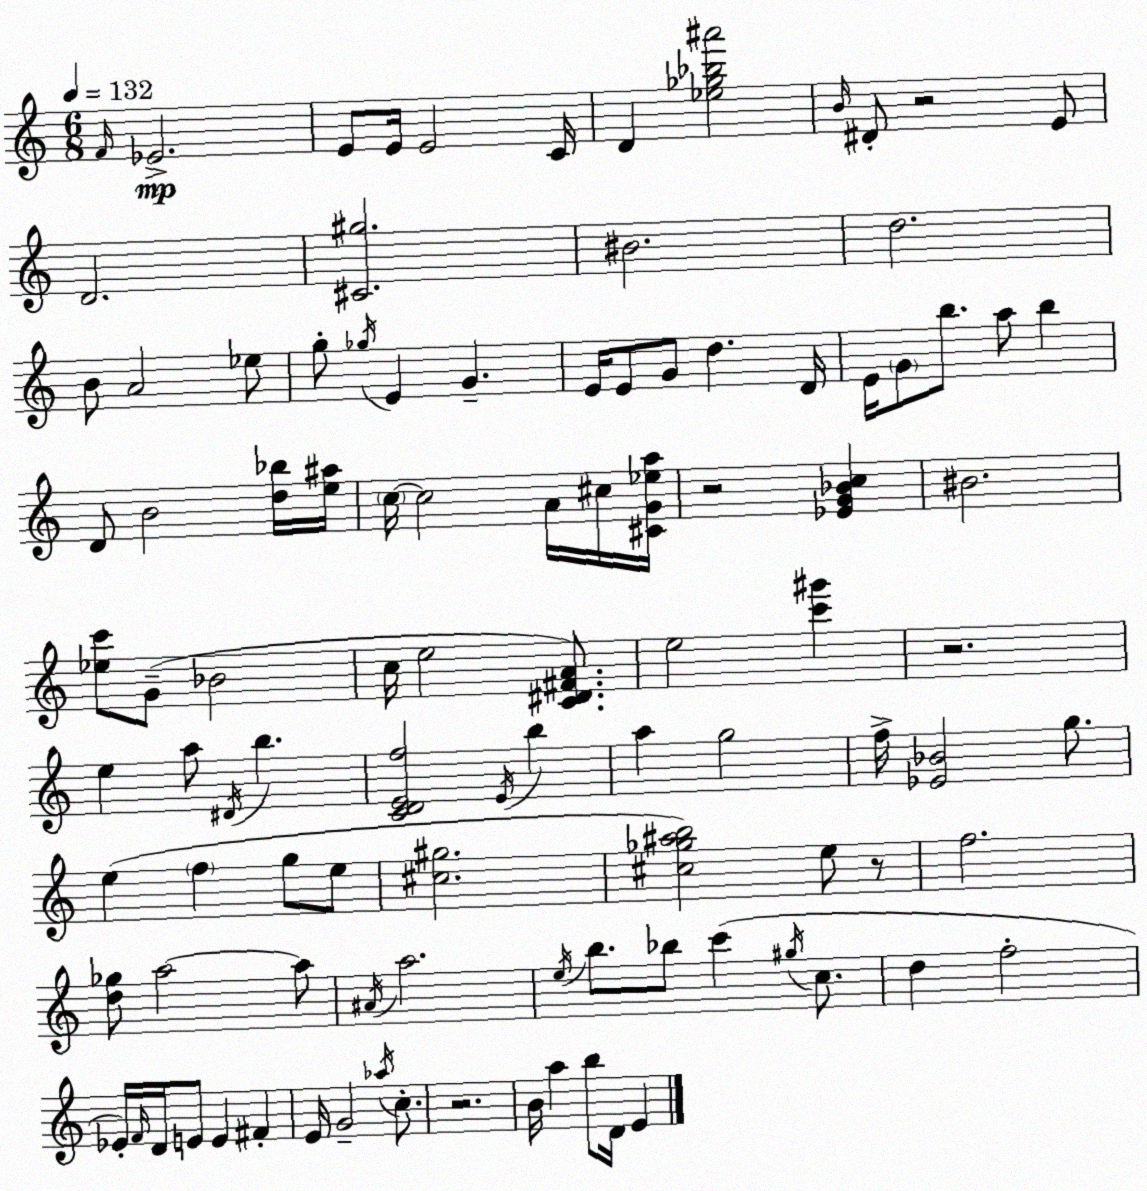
X:1
T:
M:6/8
L:1/8
Q:1/4=132
K:Am
{F/2} !mp!!accent!_E6 | E E/2 E4 C/2 | D2 [_e_g_b^a']4 | {B/2} .^D z4 E |
D6 | [^C^g]6 | ^B6 | d6 |
B A4 _e | .g {/_g/2} E2 !tenuto!=G3 | E/2 E G d3 D/2 | E/2 G b3/2 a b2 |
D B4 [d_b]/2 [e^a]/2 | c/2- c4 A/2 ^c/2 [^CG_ea]/2 | z4 [_EG_Bc]2 | ^B6 |
[_ec'] (!tenuto!G _B4 | c/2 e4 [C^D^FA]3/2) | e4 [c'^g']2 | z6 |
e2 a {/^D/2} b3 | [CDEf]4 {/E/2} b2 | a2 g4 | !accent!f/2 [_E_B]4 g3/2 |
(e2 f2 g e | [^c^g]6 | [^c_g^ab]4) e z | f6 |
[d_g] a4- a | {/^A/2} =a6 | {/e/2} b3/2 _b (c'2 {/^g/2} c3/2 | d2 .f4 |
._E/2) {F/2} D/2 =E =E2 .^F2 | E/2 !tenuto!G4 {/_a/2} .c3/2 | z6 | B/2 a2 b D/2 E2 |]